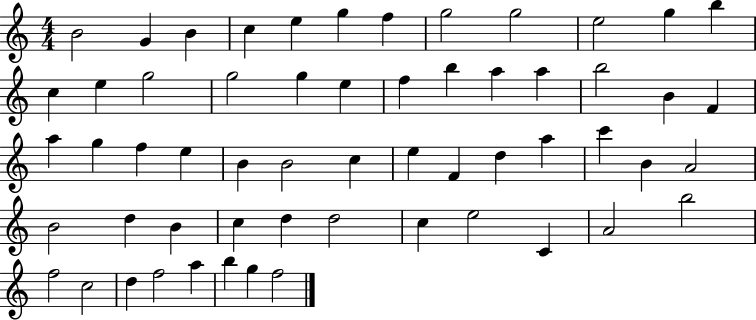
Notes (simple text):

B4/h G4/q B4/q C5/q E5/q G5/q F5/q G5/h G5/h E5/h G5/q B5/q C5/q E5/q G5/h G5/h G5/q E5/q F5/q B5/q A5/q A5/q B5/h B4/q F4/q A5/q G5/q F5/q E5/q B4/q B4/h C5/q E5/q F4/q D5/q A5/q C6/q B4/q A4/h B4/h D5/q B4/q C5/q D5/q D5/h C5/q E5/h C4/q A4/h B5/h F5/h C5/h D5/q F5/h A5/q B5/q G5/q F5/h